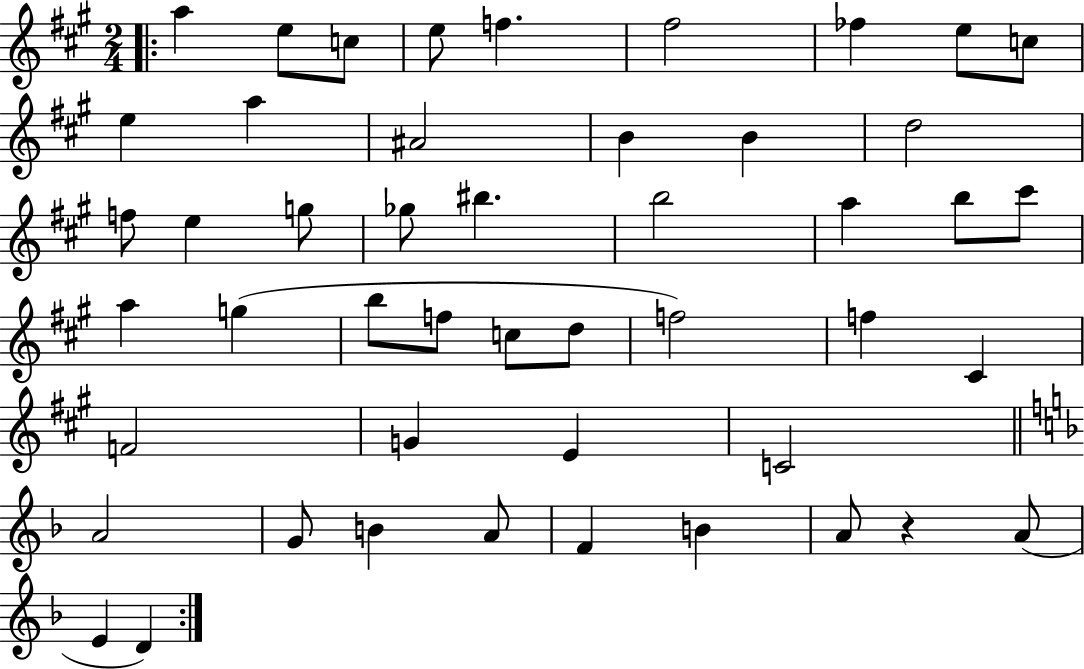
A5/q E5/e C5/e E5/e F5/q. F#5/h Fb5/q E5/e C5/e E5/q A5/q A#4/h B4/q B4/q D5/h F5/e E5/q G5/e Gb5/e B#5/q. B5/h A5/q B5/e C#6/e A5/q G5/q B5/e F5/e C5/e D5/e F5/h F5/q C#4/q F4/h G4/q E4/q C4/h A4/h G4/e B4/q A4/e F4/q B4/q A4/e R/q A4/e E4/q D4/q